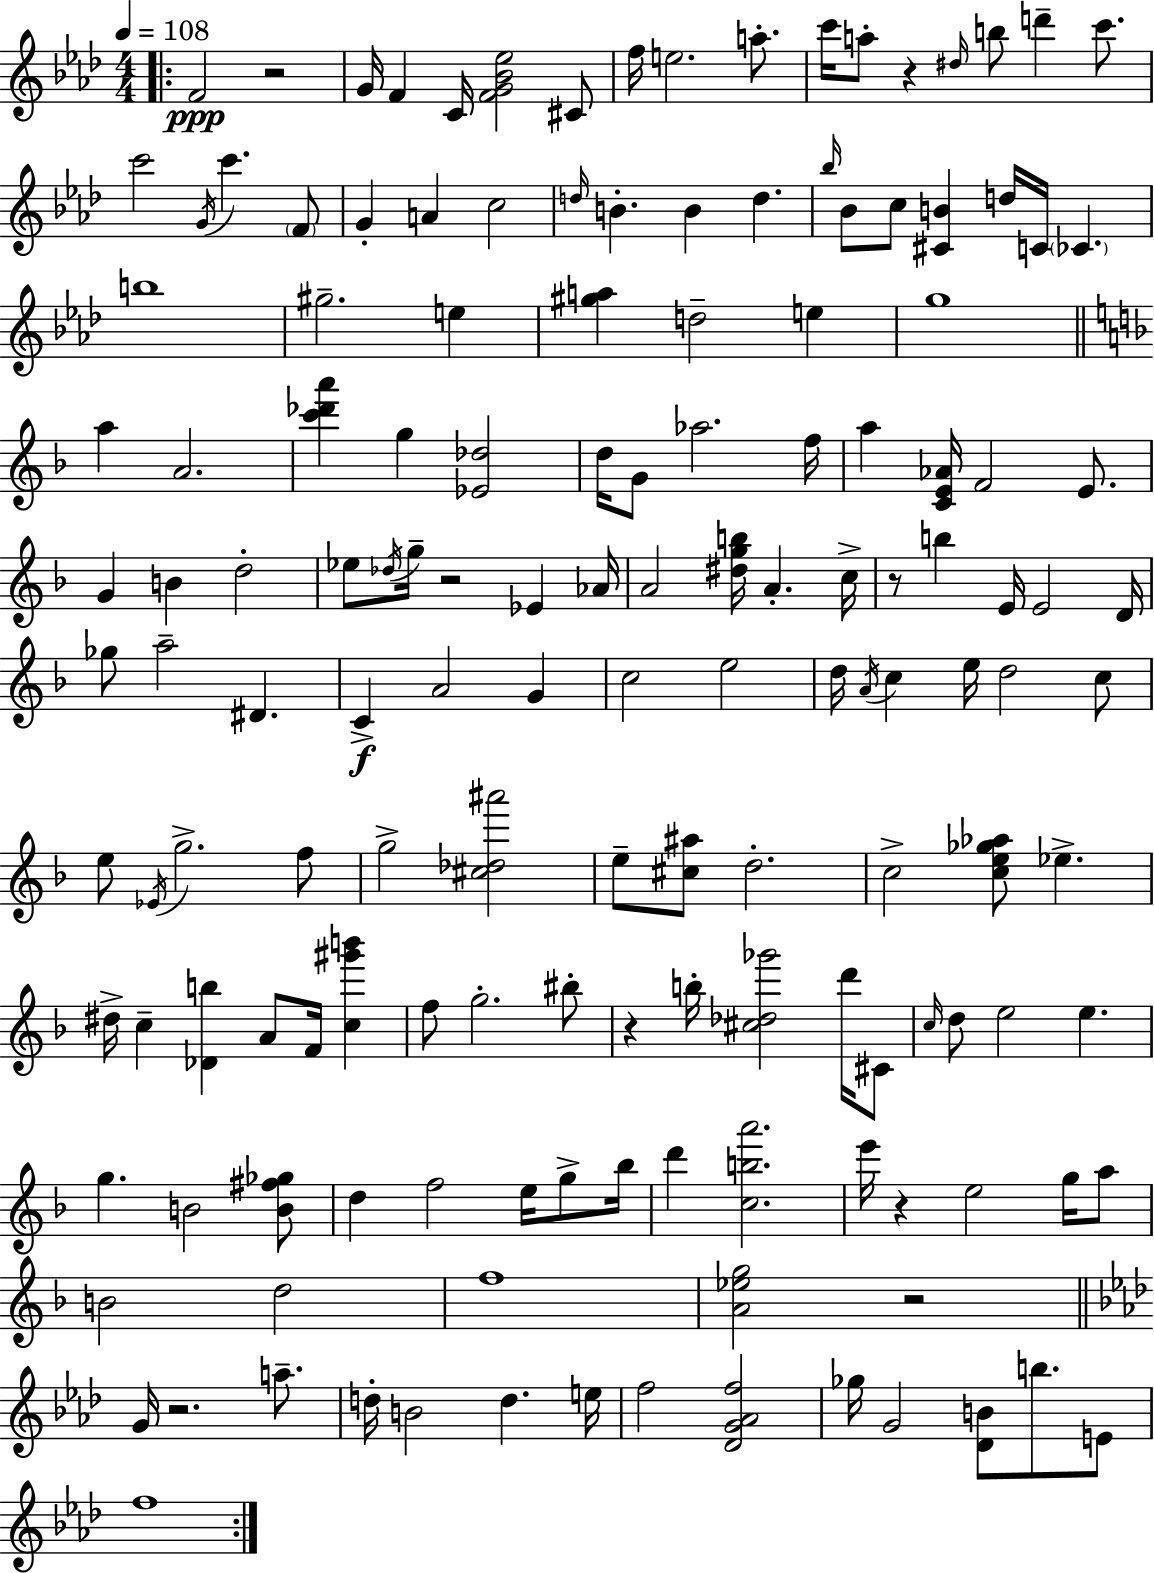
F4/h R/h G4/s F4/q C4/s [F4,G4,Bb4,Eb5]/h C#4/e F5/s E5/h. A5/e. C6/s A5/e R/q {D#5/s} B5/e D6/q C6/e. C6/h {G4/s} C6/q. F4/e G4/q A4/q C5/h {D5/s} B4/q. B4/q D5/q. {Bb5/s} Bb4/e C5/e [C#4,B4]/q D5/s C4/s Cb4/q. B5/w G#5/h. E5/q [G#5,A5]/q D5/h E5/q G5/w A5/q A4/h. [C6,Db6,A6]/q G5/q [Eb4,Db5]/h D5/s G4/e Ab5/h. F5/s A5/q [C4,E4,Ab4]/s F4/h E4/e. G4/q B4/q D5/h Eb5/e {Db5/s} G5/s R/h Eb4/q Ab4/s A4/h [D#5,G5,B5]/s A4/q. C5/s R/e B5/q E4/s E4/h D4/s Gb5/e A5/h D#4/q. C4/q A4/h G4/q C5/h E5/h D5/s {A4/s} C5/q E5/s D5/h C5/e E5/e {Eb4/s} G5/h. F5/e G5/h [C#5,Db5,A#6]/h E5/e [C#5,A#5]/e D5/h. C5/h [C5,E5,Gb5,Ab5]/e Eb5/q. D#5/s C5/q [Db4,B5]/q A4/e F4/s [C5,G#6,B6]/q F5/e G5/h. B#5/e R/q B5/s [C#5,Db5,Gb6]/h D6/s C#4/e {C5/s} D5/e E5/h E5/q. G5/q. B4/h [B4,F#5,Gb5]/e D5/q F5/h E5/s G5/e Bb5/s D6/q [C5,B5,A6]/h. E6/s R/q E5/h G5/s A5/e B4/h D5/h F5/w [A4,Eb5,G5]/h R/h G4/s R/h. A5/e. D5/s B4/h D5/q. E5/s F5/h [Db4,G4,Ab4,F5]/h Gb5/s G4/h [Db4,B4]/e B5/e. E4/e F5/w